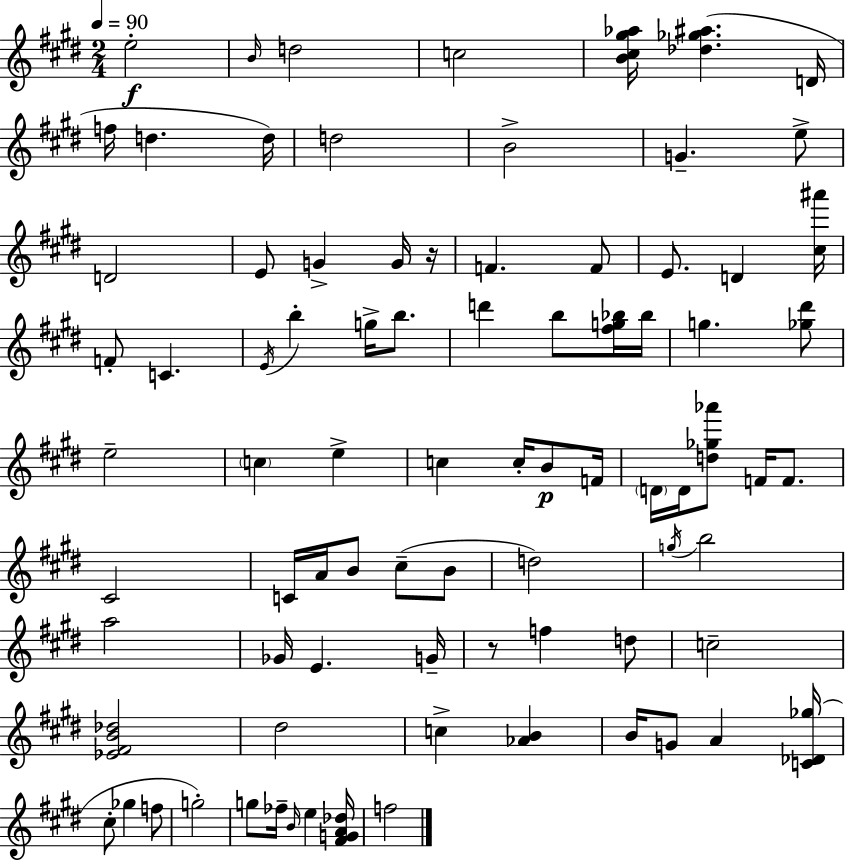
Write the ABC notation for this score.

X:1
T:
M:2/4
L:1/8
Q:1/4=90
K:E
!f!.e4 | {B/2} =d4 | =c4 | [Bcg_a]/2 ([_d_g^a]3 =D/2 |
=f/2 =d3 =d/2) | =d4 | !accent!B4 | !tenuto!=G3 !accent!e |
=D4 | E !accent!=G2 =G/2 z/2 | =F3 =F | E3/2 =D2 [c^a']/2 |
.=F =C3 | {/E/2} .b2 !accent!=g/2 b3/2 | =d'2 b [f=g_b]/2 _b/2 | =g3 [_gd'] |
!tenuto!e4 | =c2 !accent!e2 | =c2 .=c/2 !p!B =F/2 | =D/2 =D/2 [=d_g_a'] =F/2 =F3/2 |
C4 | =C/2 A/2 B (!tenuto!^c B | =d4) | {/=g/2} b4 |
a4 | _G/2 E3 !tenuto!=G/2 | z =f2 =d | !tenuto!=c4 |
[_EFB_d]4 | d4 | !accent!=c2 [_AB]2 | B/2 =G A2 ([=C_D_g]/2 |
.c _g2 =f | .=g4) | =g !tenuto!_f/2 {B/2} e2 [^F=GA_d]/2 | =f4 |]